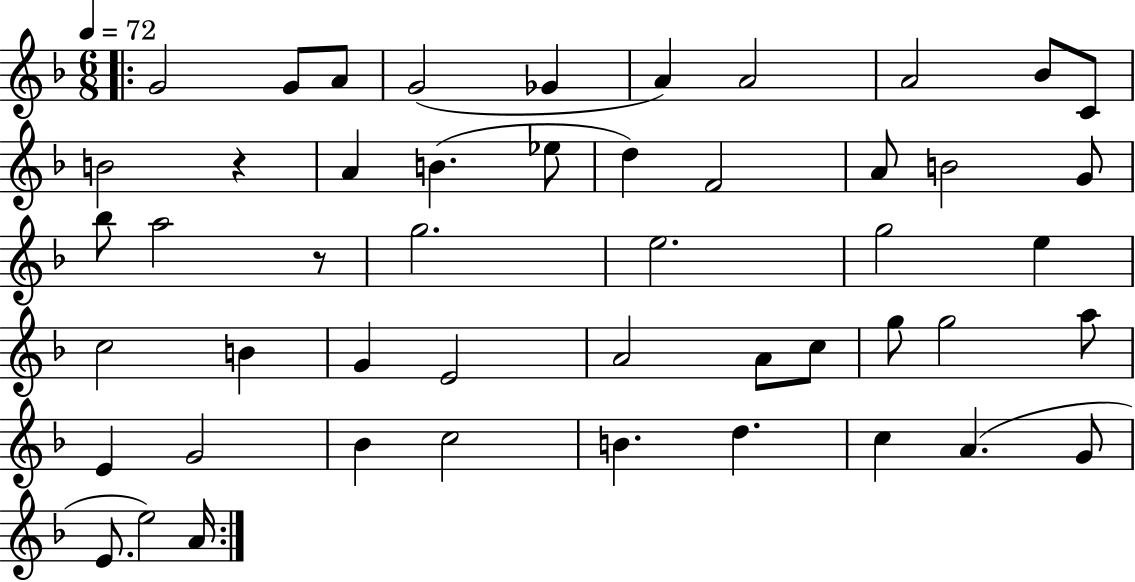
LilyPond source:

{
  \clef treble
  \numericTimeSignature
  \time 6/8
  \key f \major
  \tempo 4 = 72
  \repeat volta 2 { \bar ".|:" g'2 g'8 a'8 | g'2( ges'4 | a'4) a'2 | a'2 bes'8 c'8 | \break b'2 r4 | a'4 b'4.( ees''8 | d''4) f'2 | a'8 b'2 g'8 | \break bes''8 a''2 r8 | g''2. | e''2. | g''2 e''4 | \break c''2 b'4 | g'4 e'2 | a'2 a'8 c''8 | g''8 g''2 a''8 | \break e'4 g'2 | bes'4 c''2 | b'4. d''4. | c''4 a'4.( g'8 | \break e'8. e''2) a'16 | }
}